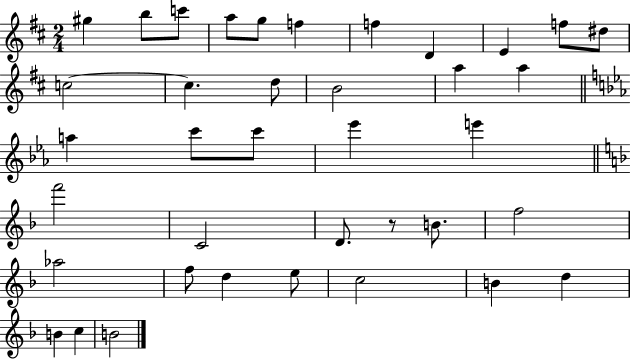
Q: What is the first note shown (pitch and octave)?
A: G#5